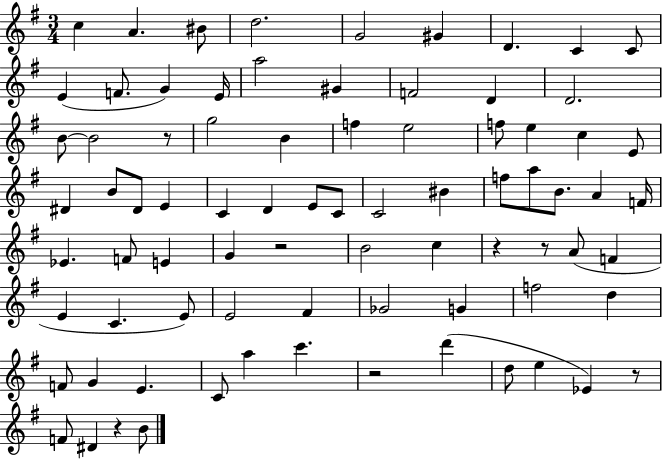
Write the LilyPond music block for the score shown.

{
  \clef treble
  \numericTimeSignature
  \time 3/4
  \key g \major
  c''4 a'4. bis'8 | d''2. | g'2 gis'4 | d'4. c'4 c'8 | \break e'4( f'8. g'4) e'16 | a''2 gis'4 | f'2 d'4 | d'2. | \break b'8~ b'2 r8 | g''2 b'4 | f''4 e''2 | f''8 e''4 c''4 e'8 | \break dis'4 b'8 dis'8 e'4 | c'4 d'4 e'8 c'8 | c'2 bis'4 | f''8 a''8 b'8. a'4 f'16 | \break ees'4. f'8 e'4 | g'4 r2 | b'2 c''4 | r4 r8 a'8( f'4 | \break e'4 c'4. e'8) | e'2 fis'4 | ges'2 g'4 | f''2 d''4 | \break f'8 g'4 e'4. | c'8 a''4 c'''4. | r2 d'''4( | d''8 e''4 ees'4) r8 | \break f'8 dis'4 r4 b'8 | \bar "|."
}